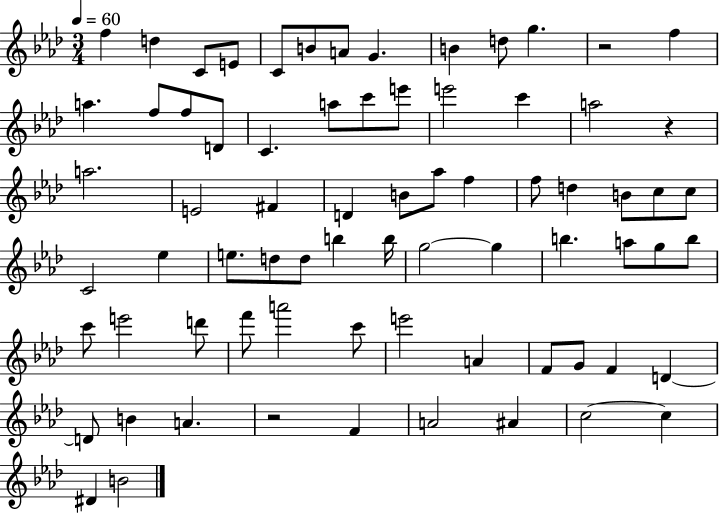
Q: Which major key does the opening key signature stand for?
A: Ab major